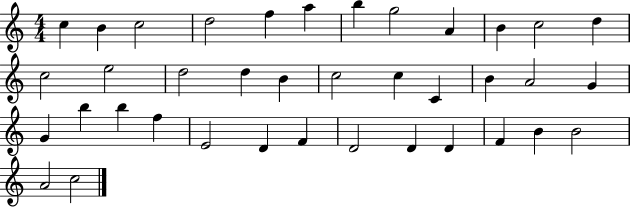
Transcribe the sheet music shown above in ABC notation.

X:1
T:
M:4/4
L:1/8
K:C
c2 B2 c4 | d4 f2 a2 | b2 g4 A2 | B2 c4 d2 |
c4 e4 | d4 d2 B2 | c4 c2 C2 | B2 A4 G2 |
G2 b2 b2 f2 | E4 D2 F2 | D4 D2 D2 | F2 B2 B4 |
A4 c4 |]